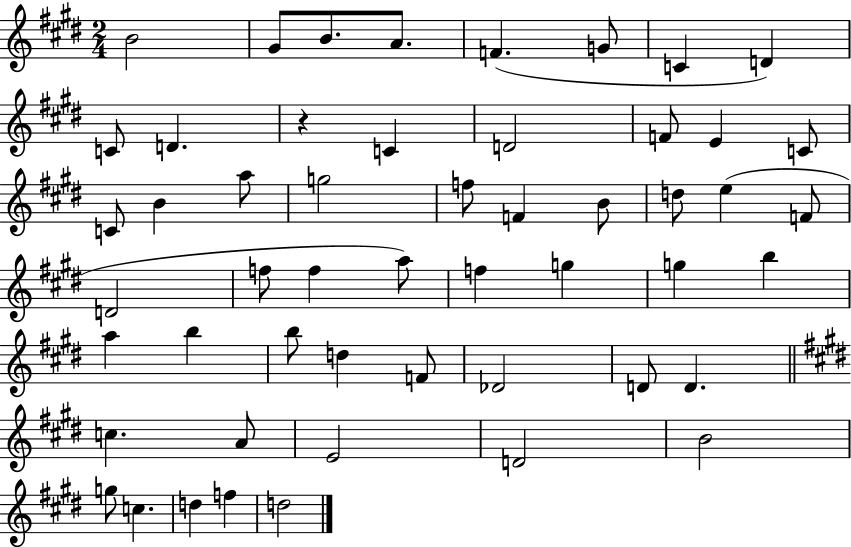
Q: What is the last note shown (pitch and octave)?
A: D5